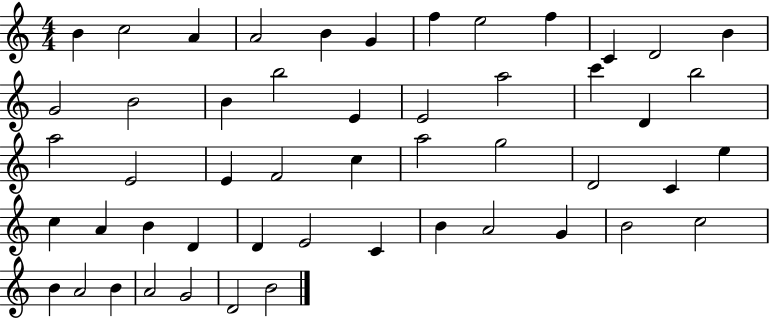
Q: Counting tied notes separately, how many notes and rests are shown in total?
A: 51